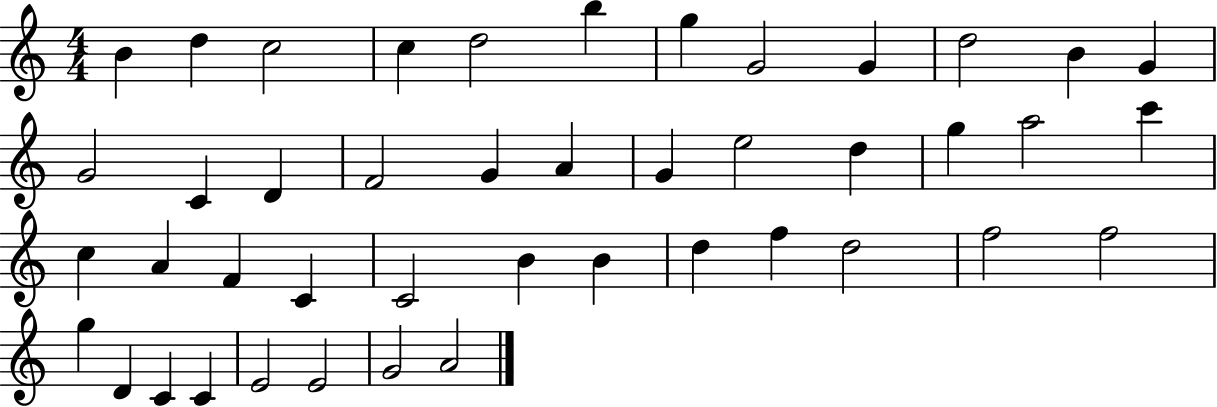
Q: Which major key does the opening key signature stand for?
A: C major